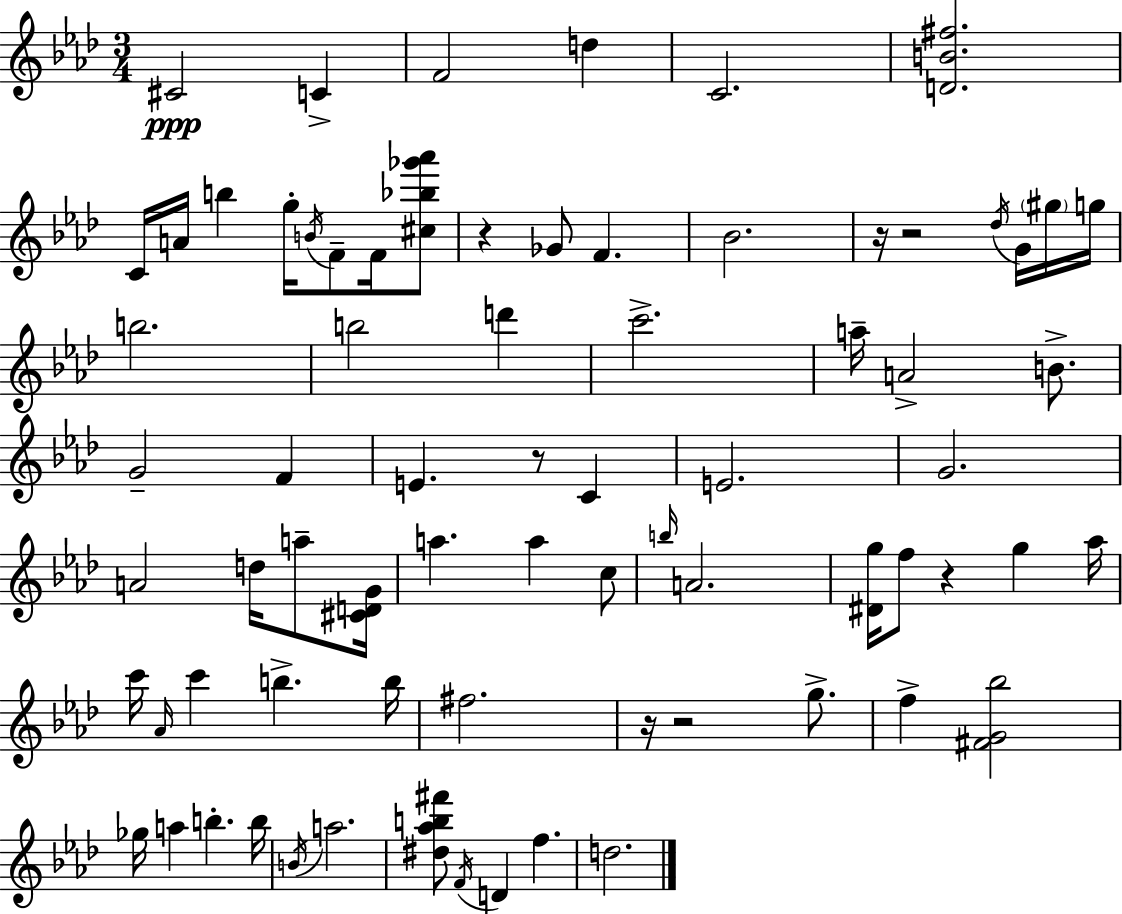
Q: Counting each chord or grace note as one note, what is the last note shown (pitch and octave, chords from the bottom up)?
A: D5